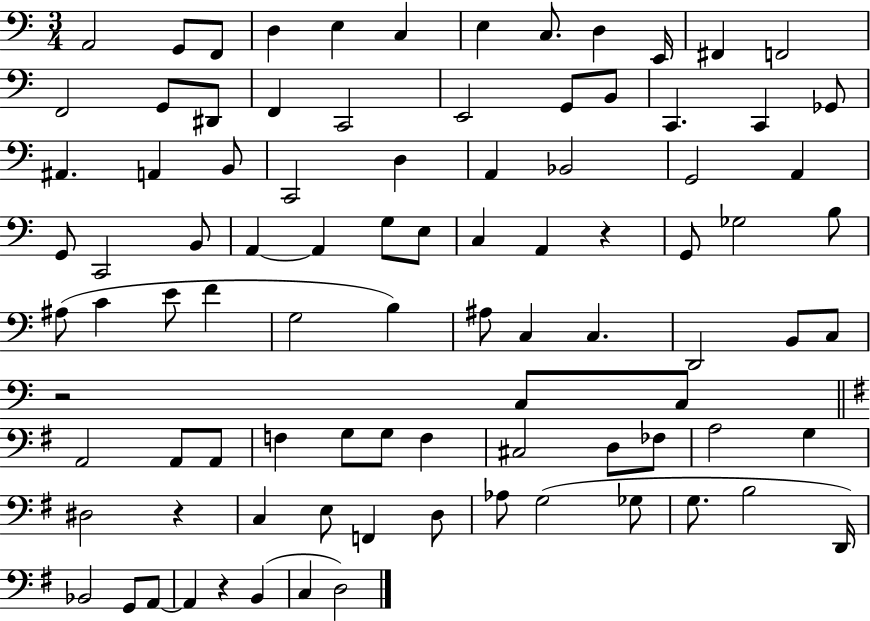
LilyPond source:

{
  \clef bass
  \numericTimeSignature
  \time 3/4
  \key c \major
  a,2 g,8 f,8 | d4 e4 c4 | e4 c8. d4 e,16 | fis,4 f,2 | \break f,2 g,8 dis,8 | f,4 c,2 | e,2 g,8 b,8 | c,4. c,4 ges,8 | \break ais,4. a,4 b,8 | c,2 d4 | a,4 bes,2 | g,2 a,4 | \break g,8 c,2 b,8 | a,4~ a,4 g8 e8 | c4 a,4 r4 | g,8 ges2 b8 | \break ais8( c'4 e'8 f'4 | g2 b4) | ais8 c4 c4. | d,2 b,8 c8 | \break r2 c8 c8 | \bar "||" \break \key g \major a,2 a,8 a,8 | f4 g8 g8 f4 | cis2 d8 fes8 | a2 g4 | \break dis2 r4 | c4 e8 f,4 d8 | aes8 g2( ges8 | g8. b2 d,16) | \break bes,2 g,8 a,8~ | a,4 r4 b,4( | c4 d2) | \bar "|."
}